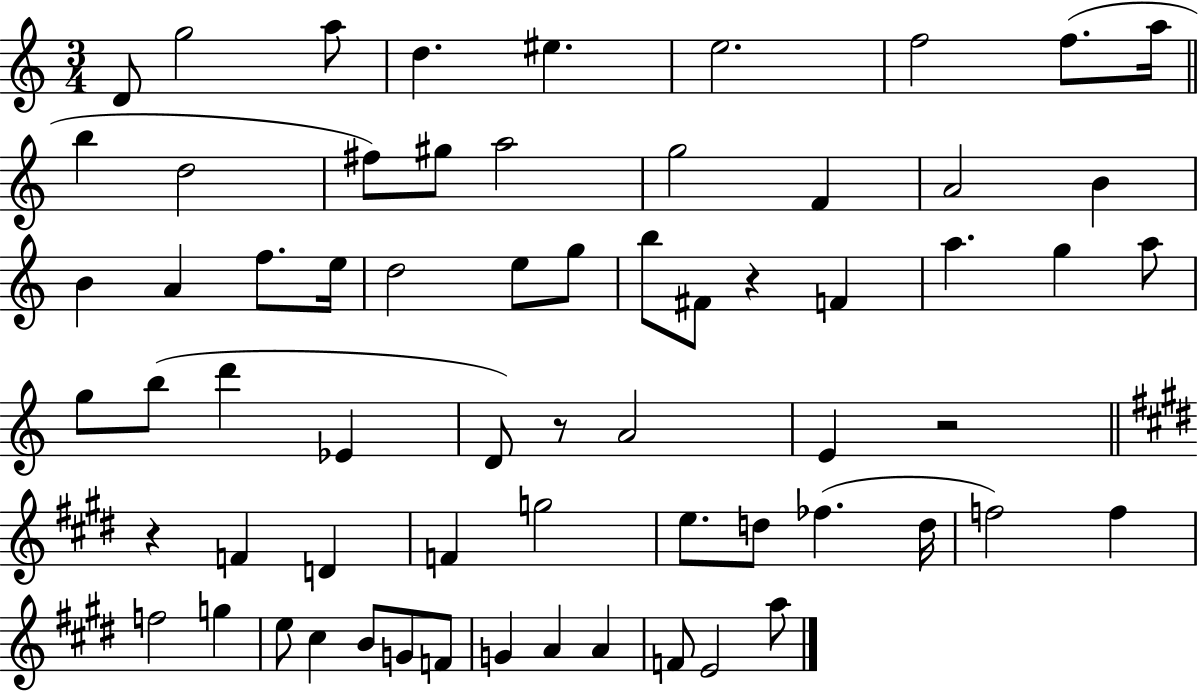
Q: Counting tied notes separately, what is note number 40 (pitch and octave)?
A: D4